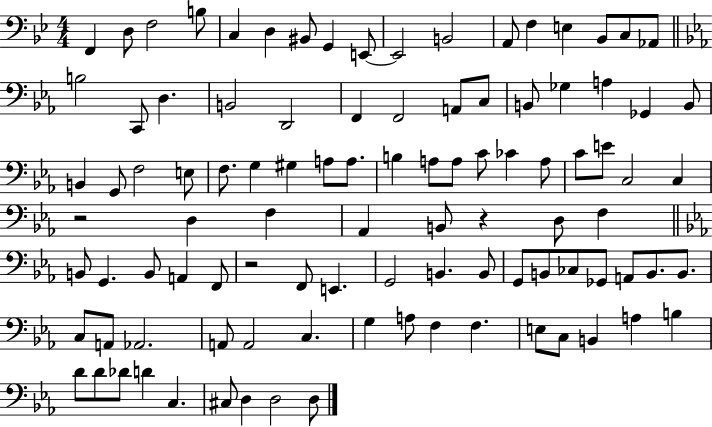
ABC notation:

X:1
T:
M:4/4
L:1/8
K:Bb clef=bass
F,,2 D, F,4 =B, | C,2 D,2 ^B,, G,,2 =E,,- | =E,,4 =B,,4 | A,, F,2 =E,2 B,, C, _A,, ||
K:Cm clef=bass
=B,4 C,, D,3 | =B,,4 D,,4 | F,,2 F,,4 =A,, C, | =B,, _G,2 =A,2 _G,,2 =B,, |
=B,,2 G,, F,4 =E, | F,3/2 G,2 ^G,2 =A, =A,3/2 | =B,2 =A, =A, C _C2 =A, | C =E C,4 C,2 |
z4 D,2 F,2 | A,,2 =B,, z2 D, F,2 ||
K:Eb clef=bass
=B,, G,,3 =B,, =A,,2 F,, | z4 F,, =E,,3 | G,,4 =B,,3 =B,, | G,, =B,, _C, _G,, =A,, =B,,3/2 =B,,3/2 |
C, =A,, _A,,6 | =A,, =A,,4 C,3 | G,2 =A, F,2 F,3 | =E, C, =B,,2 =A,2 =B,2 |
D D _D =D2 C,3 | ^C, D,2 D,4 D, |]